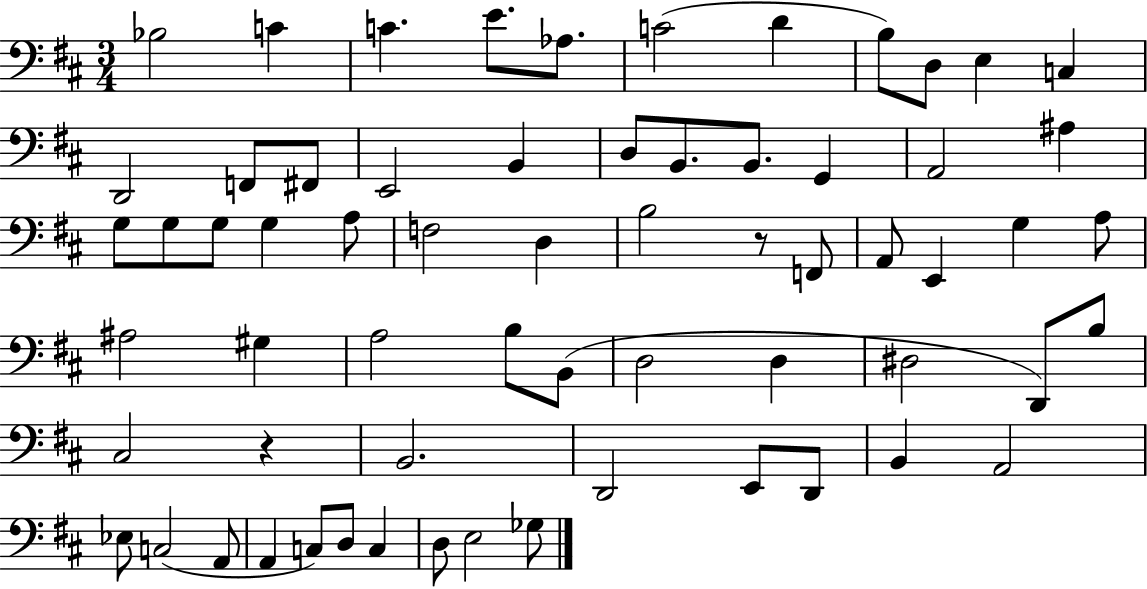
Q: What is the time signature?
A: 3/4